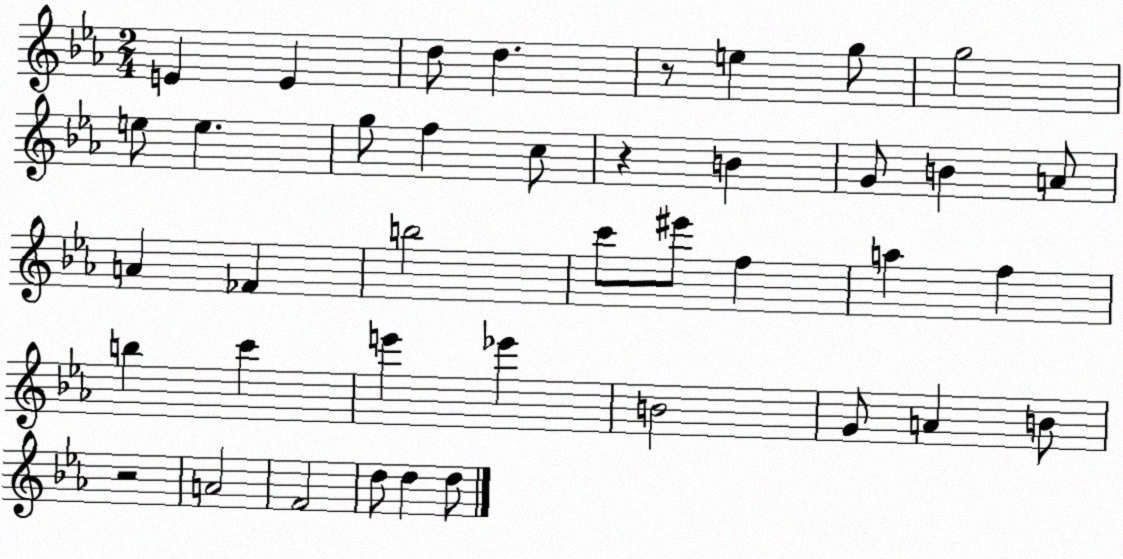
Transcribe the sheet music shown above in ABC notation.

X:1
T:
M:2/4
L:1/8
K:Eb
=E2 =E2 | d d3 | z =e2 g | g4 |
=e =e3 | g f2 c | z2 =B2 | G =B2 =A |
=A2 _F2 | =b4 | c' ^e' f2 | =a2 f2 |
=b2 c'2 | =e'2 _e'2 | =B4 | G =A2 =B |
z4 | =A4 | F4 | d d2 d |]